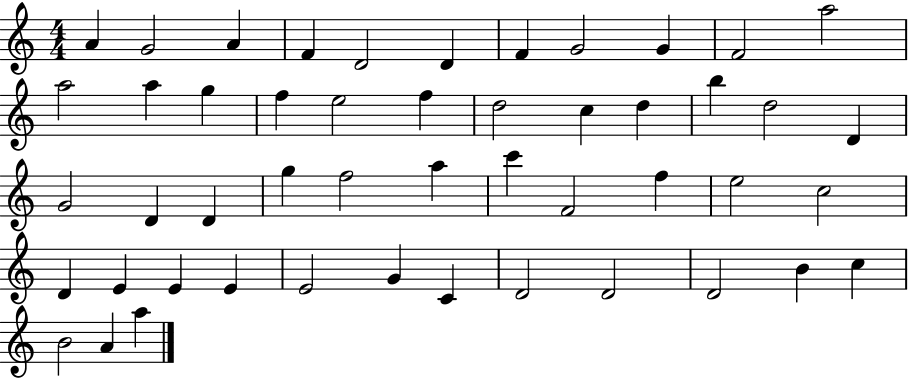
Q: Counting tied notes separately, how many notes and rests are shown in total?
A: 49